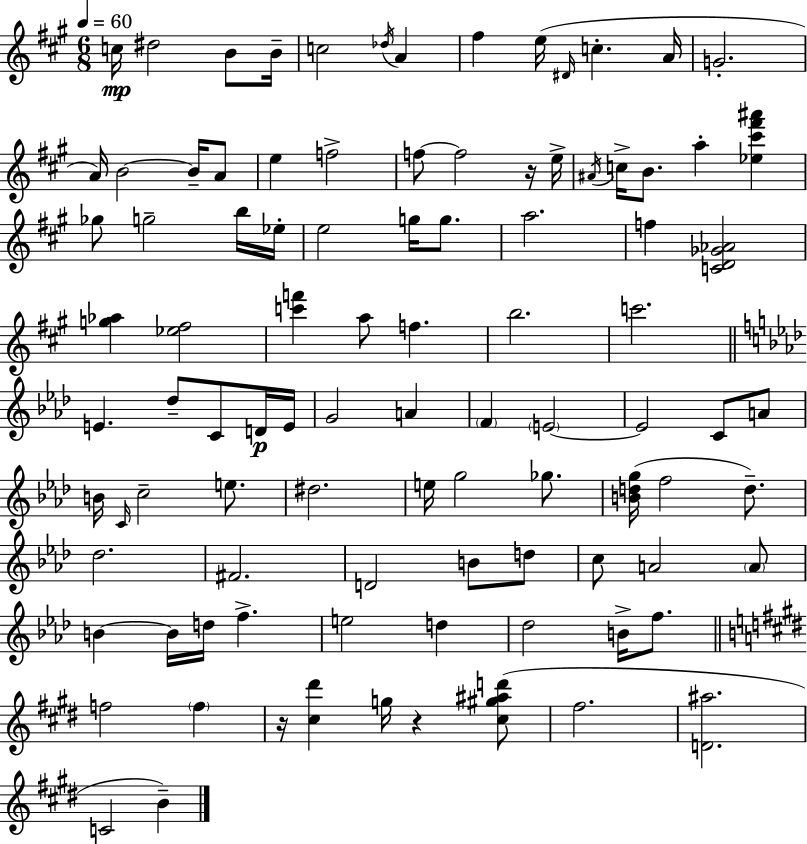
C5/s D#5/h B4/e B4/s C5/h {Db5/s} A4/q F#5/q E5/s {D#4/s} C5/q. A4/s G4/h. A4/s B4/h B4/s A4/e E5/q F5/h F5/e F5/h R/s E5/s {A#4/s} C5/s B4/e. A5/q [Eb5,C#6,F#6,A#6]/q Gb5/e G5/h B5/s Eb5/s E5/h G5/s G5/e. A5/h. F5/q [C4,D4,Gb4,Ab4]/h [G5,Ab5]/q [Eb5,F#5]/h [C6,F6]/q A5/e F5/q. B5/h. C6/h. E4/q. Db5/e C4/e D4/s E4/s G4/h A4/q F4/q E4/h E4/h C4/e A4/e B4/s {C4/s} C5/h E5/e. D#5/h. E5/s G5/h Gb5/e. [B4,D5,G5]/s F5/h D5/e. Db5/h. F#4/h. D4/h B4/e D5/e C5/e A4/h A4/e B4/q B4/s D5/s F5/q. E5/h D5/q Db5/h B4/s F5/e. F5/h F5/q R/s [C#5,D#6]/q G5/s R/q [C#5,G#5,A#5,D6]/e F#5/h. [D4,A#5]/h. C4/h B4/q